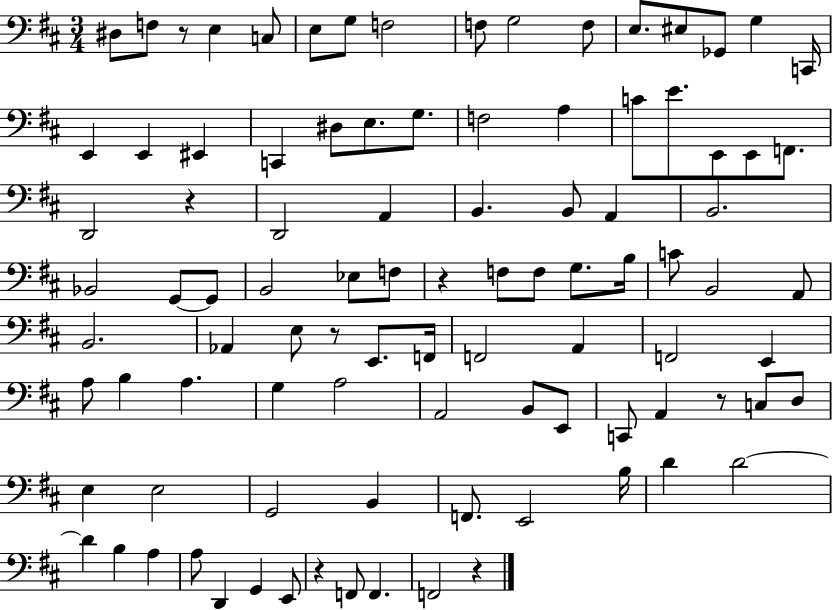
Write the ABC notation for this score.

X:1
T:
M:3/4
L:1/8
K:D clef=bass
^D, =F, z E,2 =C, | E, G, =F,4 | =F, G,4 =F, | E,3/2 ^E, _G,, =G,2 =C,,/2 |
E,,2 E,,2 ^E,,2 | =C,,2 ^D, E,3/2 G,3/2 | =F,4 A,2 | =C E3/2 E,, E,, =F,,3/2 |
D,,4 z2 | D,,4 A,,2 | B,,3 B,, A,,2 | B,,6 |
_B,,4 G,,- G,, | B,,4 _E, =F, | z2 =F, =F, G,3/2 B,/2 | =C B,,4 A,, |
B,,6 | _A,,2 E, z E,,3/2 =F,,/2 | =F,,4 A,,2 | =F,,4 E,,2 |
A, B,2 A,3 | G,2 A,4 | A,,4 B,, E,, | =C,, A,,2 z =C, D, |
E,2 E,4 | G,,4 B,,2 | =F,,3/2 E,,4 B,/2 | D2 D4- |
D2 B,2 A,2 | A, D,,2 G,,2 E,, | z2 =F,, =F,,3 | =F,,4 z2 |]